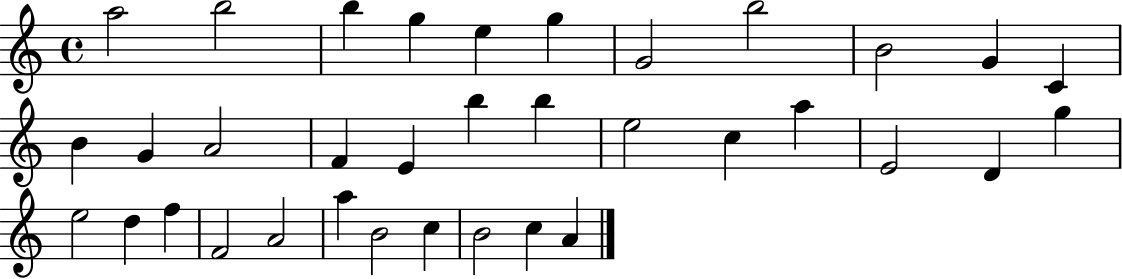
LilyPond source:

{
  \clef treble
  \time 4/4
  \defaultTimeSignature
  \key c \major
  a''2 b''2 | b''4 g''4 e''4 g''4 | g'2 b''2 | b'2 g'4 c'4 | \break b'4 g'4 a'2 | f'4 e'4 b''4 b''4 | e''2 c''4 a''4 | e'2 d'4 g''4 | \break e''2 d''4 f''4 | f'2 a'2 | a''4 b'2 c''4 | b'2 c''4 a'4 | \break \bar "|."
}